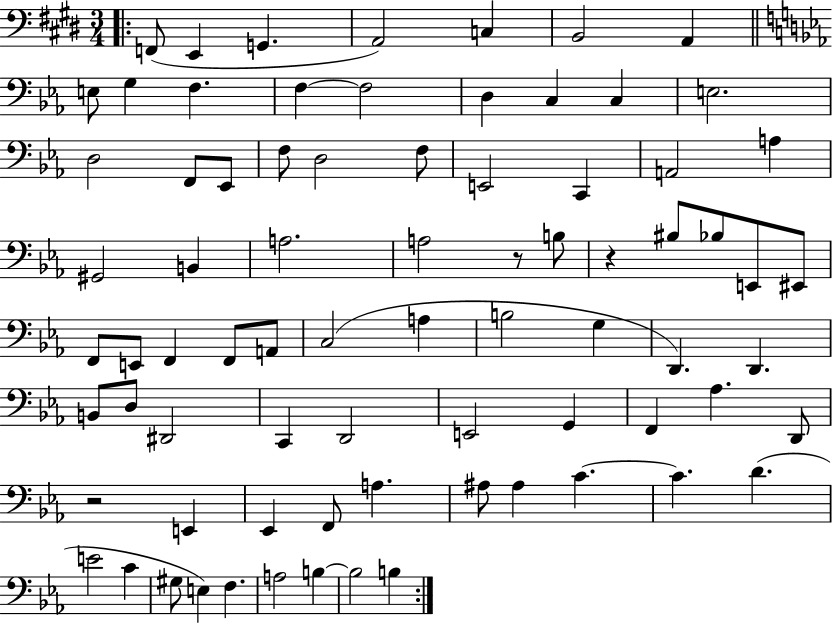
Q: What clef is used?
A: bass